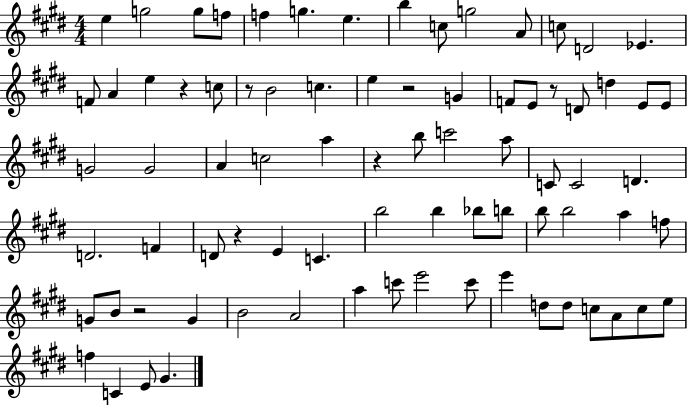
{
  \clef treble
  \numericTimeSignature
  \time 4/4
  \key e \major
  e''4 g''2 g''8 f''8 | f''4 g''4. e''4. | b''4 c''8 g''2 a'8 | c''8 d'2 ees'4. | \break f'8 a'4 e''4 r4 c''8 | r8 b'2 c''4. | e''4 r2 g'4 | f'8 e'8 r8 d'8 d''4 e'8 e'8 | \break g'2 g'2 | a'4 c''2 a''4 | r4 b''8 c'''2 a''8 | c'8 c'2 d'4. | \break d'2. f'4 | d'8 r4 e'4 c'4. | b''2 b''4 bes''8 b''8 | b''8 b''2 a''4 f''8 | \break g'8 b'8 r2 g'4 | b'2 a'2 | a''4 c'''8 e'''2 c'''8 | e'''4 d''8 d''8 c''8 a'8 c''8 e''8 | \break f''4 c'4 e'8 gis'4. | \bar "|."
}